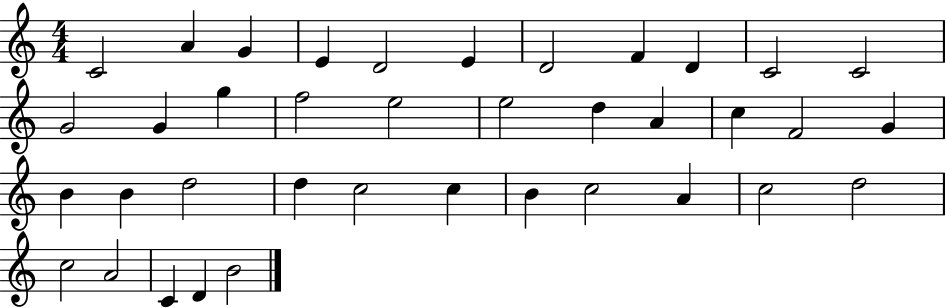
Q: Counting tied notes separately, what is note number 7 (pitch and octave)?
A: D4